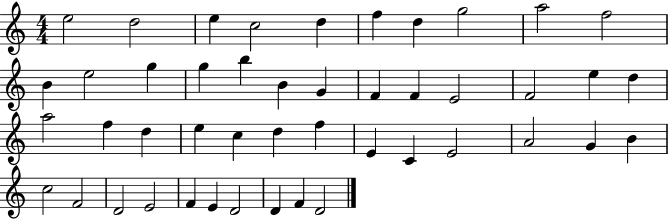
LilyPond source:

{
  \clef treble
  \numericTimeSignature
  \time 4/4
  \key c \major
  e''2 d''2 | e''4 c''2 d''4 | f''4 d''4 g''2 | a''2 f''2 | \break b'4 e''2 g''4 | g''4 b''4 b'4 g'4 | f'4 f'4 e'2 | f'2 e''4 d''4 | \break a''2 f''4 d''4 | e''4 c''4 d''4 f''4 | e'4 c'4 e'2 | a'2 g'4 b'4 | \break c''2 f'2 | d'2 e'2 | f'4 e'4 d'2 | d'4 f'4 d'2 | \break \bar "|."
}